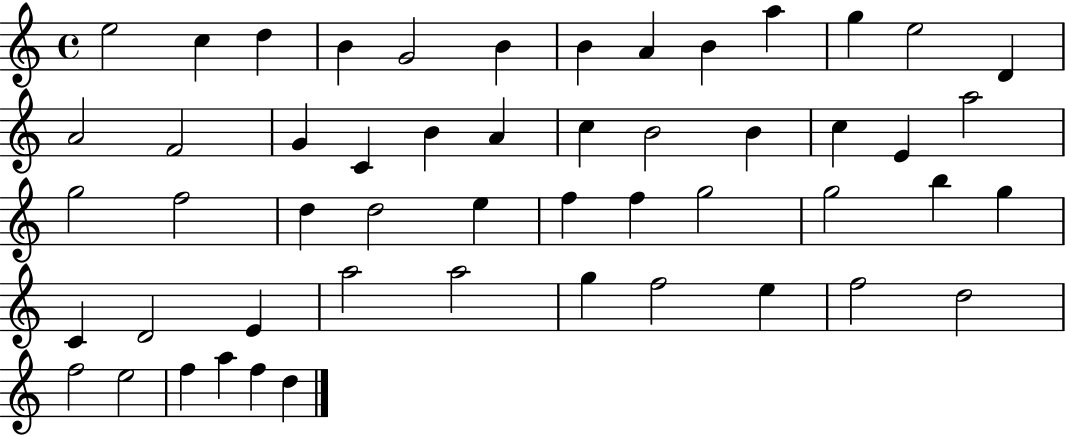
E5/h C5/q D5/q B4/q G4/h B4/q B4/q A4/q B4/q A5/q G5/q E5/h D4/q A4/h F4/h G4/q C4/q B4/q A4/q C5/q B4/h B4/q C5/q E4/q A5/h G5/h F5/h D5/q D5/h E5/q F5/q F5/q G5/h G5/h B5/q G5/q C4/q D4/h E4/q A5/h A5/h G5/q F5/h E5/q F5/h D5/h F5/h E5/h F5/q A5/q F5/q D5/q